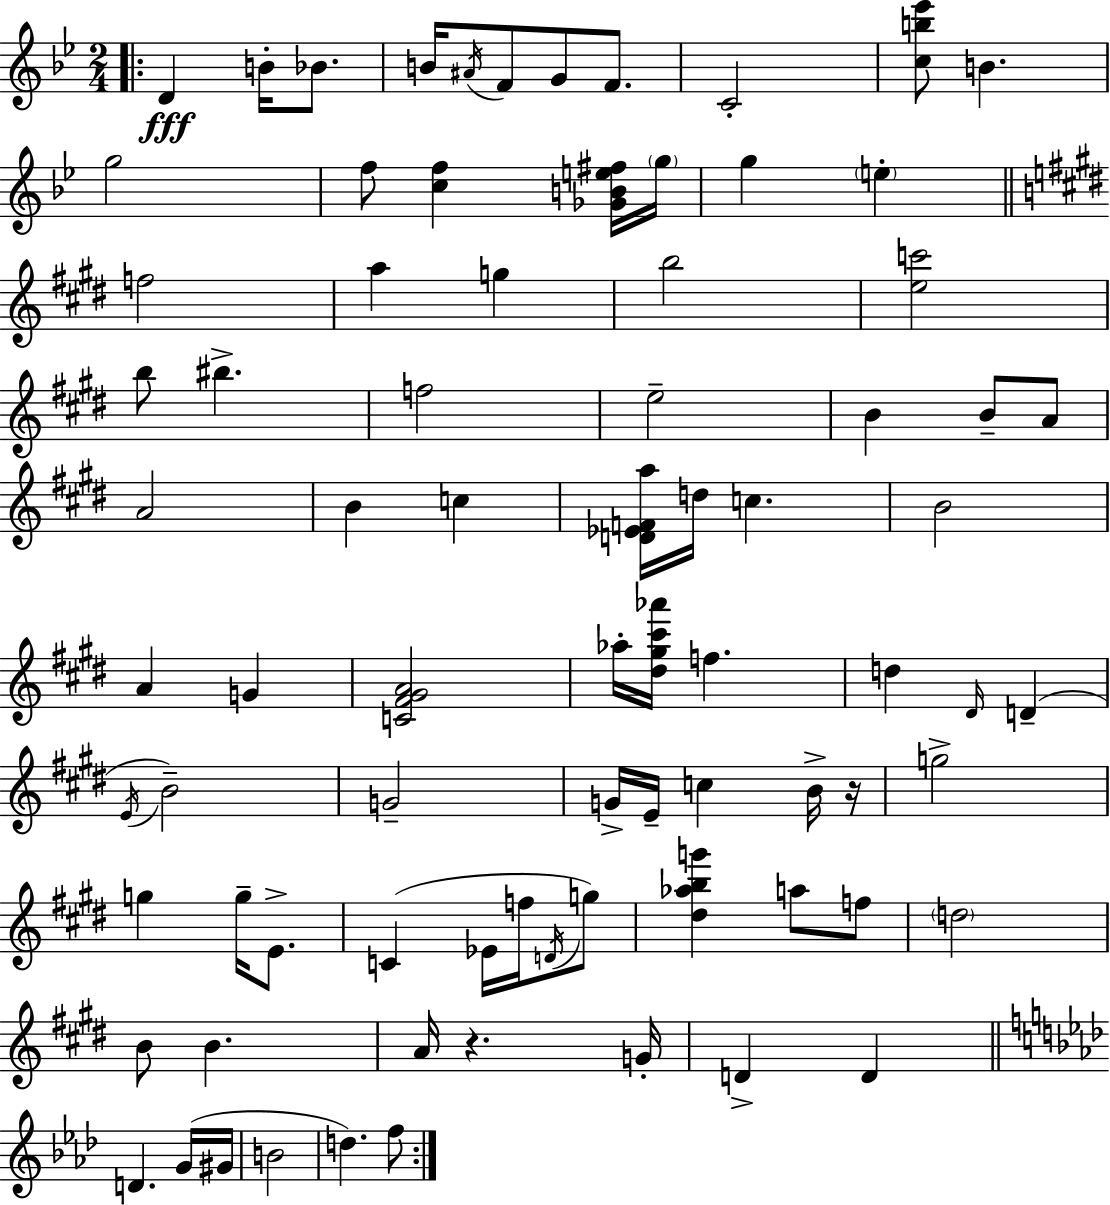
D4/q B4/s Bb4/e. B4/s {A#4/s} F4/e G4/e F4/e. C4/h [C5,B5,Eb6]/e B4/q. G5/h F5/e [C5,F5]/q [Gb4,B4,E5,F#5]/s G5/s G5/q E5/q F5/h A5/q G5/q B5/h [E5,C6]/h B5/e B#5/q. F5/h E5/h B4/q B4/e A4/e A4/h B4/q C5/q [D4,Eb4,F4,A5]/s D5/s C5/q. B4/h A4/q G4/q [C4,F#4,G#4,A4]/h Ab5/s [D#5,G#5,C#6,Ab6]/s F5/q. D5/q {D#4/s} D4/q {E4/s} B4/h G4/h G4/s E4/s C5/q B4/s R/s G5/h G5/q G5/s E4/e. C4/q Eb4/s F5/s {D4/s} G5/e [D#5,Ab5,B5,G6]/q A5/e F5/e D5/h B4/e B4/q. A4/s R/q. G4/s D4/q D4/q D4/q. G4/s G#4/s B4/h D5/q. F5/e